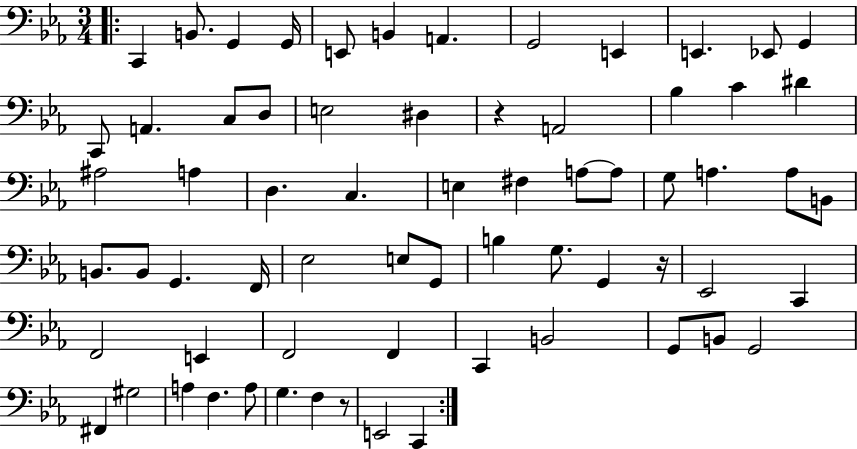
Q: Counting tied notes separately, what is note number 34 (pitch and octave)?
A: B2